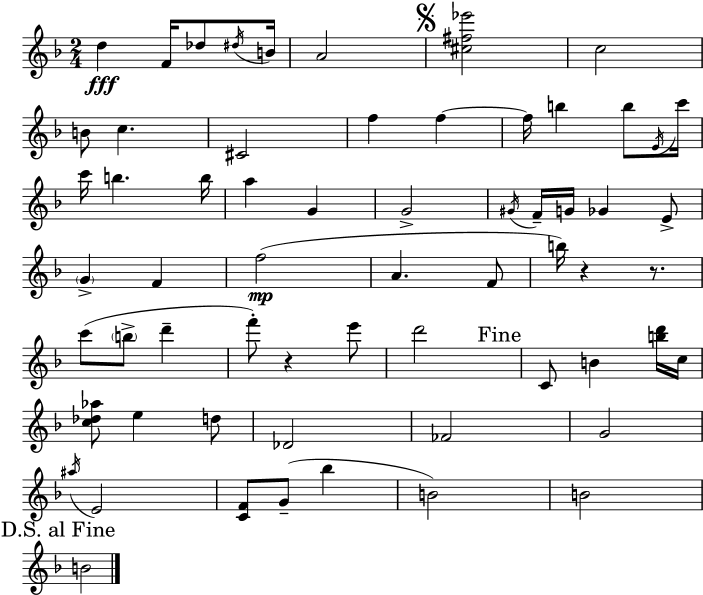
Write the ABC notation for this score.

X:1
T:
M:2/4
L:1/8
K:Dm
!fff!d2 F/2 _d {/^d/2} =B/2 | A4 !segno!| [^c^f_e']4 | c4 |
=B c3 | ^C4 | f2 f2- | f/2 =b2 =b {/E/2} c'/2 |
c'/2 =b3 =b/2 | a2 G2 | !accent!G4 | {/^G/2} !tenuto!F/2 =G/2 _G2 !accent!E |
!accent!G2 F2 | (!mp!f4 | A3 F | =b/2) z2 z3/2 |
(c' !accent!=b !tenuto!d'2 | .f') z2 e' | d'4 "^Fine"| C =B2 [=bd']/2 c/2 |
[c_d_a] e2 =d | _D4 | _F4 | G4 |
{/^a/2} E4 | [CF] (!tenuto!G b2 | =B4) | =B4 |
=B4 "^D.S. al Fine"|]